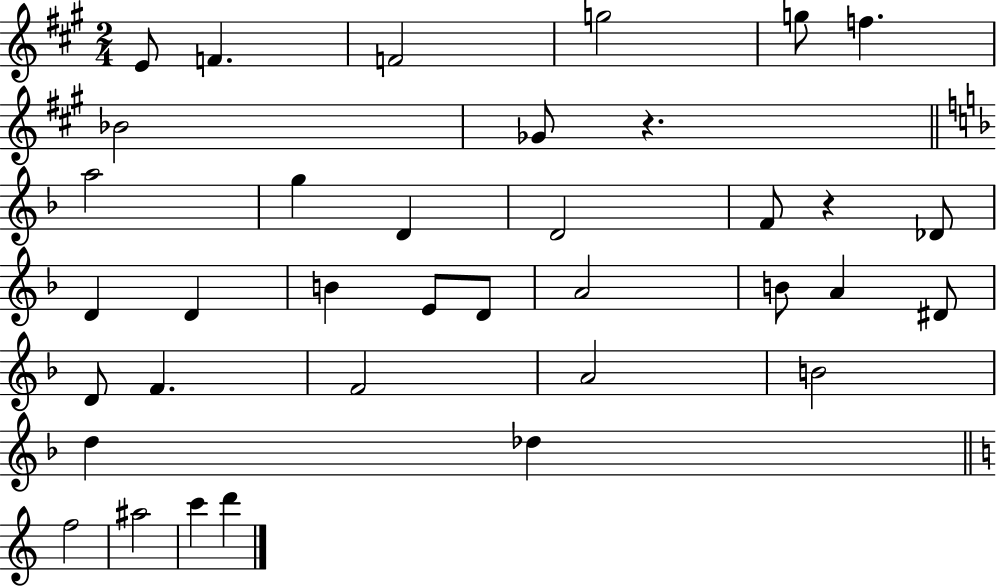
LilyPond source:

{
  \clef treble
  \numericTimeSignature
  \time 2/4
  \key a \major
  e'8 f'4. | f'2 | g''2 | g''8 f''4. | \break bes'2 | ges'8 r4. | \bar "||" \break \key d \minor a''2 | g''4 d'4 | d'2 | f'8 r4 des'8 | \break d'4 d'4 | b'4 e'8 d'8 | a'2 | b'8 a'4 dis'8 | \break d'8 f'4. | f'2 | a'2 | b'2 | \break d''4 des''4 | \bar "||" \break \key c \major f''2 | ais''2 | c'''4 d'''4 | \bar "|."
}